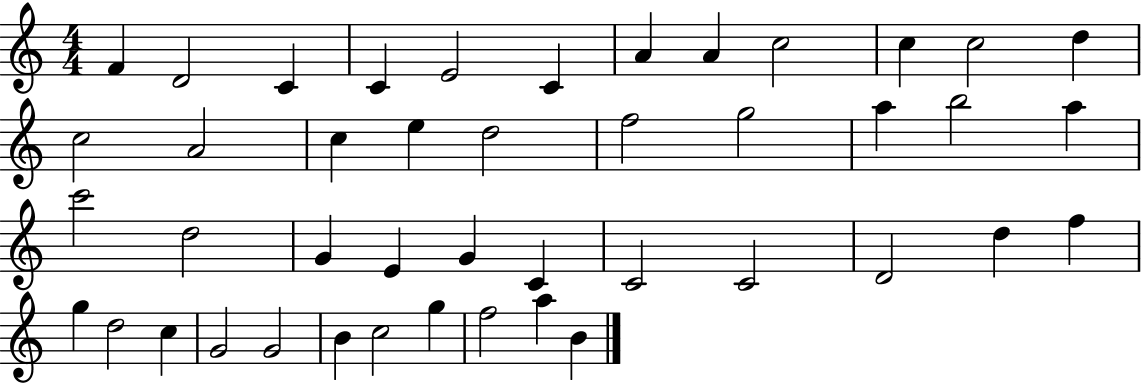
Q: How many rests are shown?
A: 0